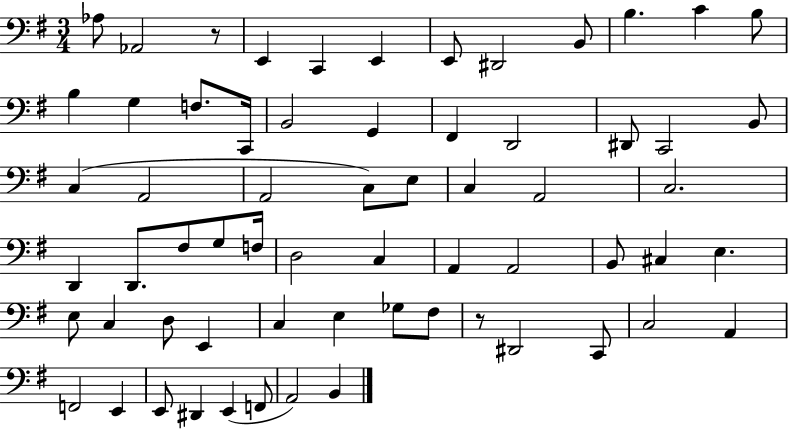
Ab3/e Ab2/h R/e E2/q C2/q E2/q E2/e D#2/h B2/e B3/q. C4/q B3/e B3/q G3/q F3/e. C2/s B2/h G2/q F#2/q D2/h D#2/e C2/h B2/e C3/q A2/h A2/h C3/e E3/e C3/q A2/h C3/h. D2/q D2/e. F#3/e G3/e F3/s D3/h C3/q A2/q A2/h B2/e C#3/q E3/q. E3/e C3/q D3/e E2/q C3/q E3/q Gb3/e F#3/e R/e D#2/h C2/e C3/h A2/q F2/h E2/q E2/e D#2/q E2/q F2/e A2/h B2/q